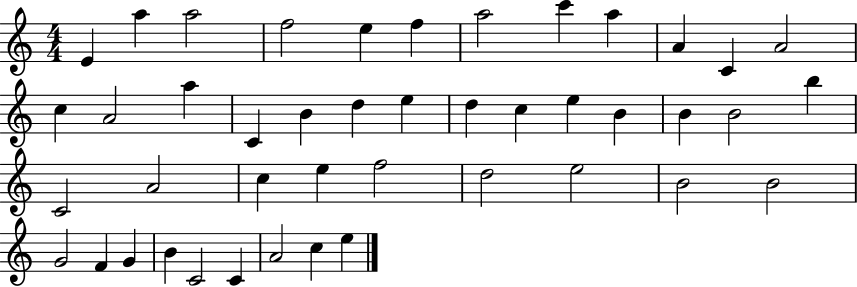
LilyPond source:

{
  \clef treble
  \numericTimeSignature
  \time 4/4
  \key c \major
  e'4 a''4 a''2 | f''2 e''4 f''4 | a''2 c'''4 a''4 | a'4 c'4 a'2 | \break c''4 a'2 a''4 | c'4 b'4 d''4 e''4 | d''4 c''4 e''4 b'4 | b'4 b'2 b''4 | \break c'2 a'2 | c''4 e''4 f''2 | d''2 e''2 | b'2 b'2 | \break g'2 f'4 g'4 | b'4 c'2 c'4 | a'2 c''4 e''4 | \bar "|."
}